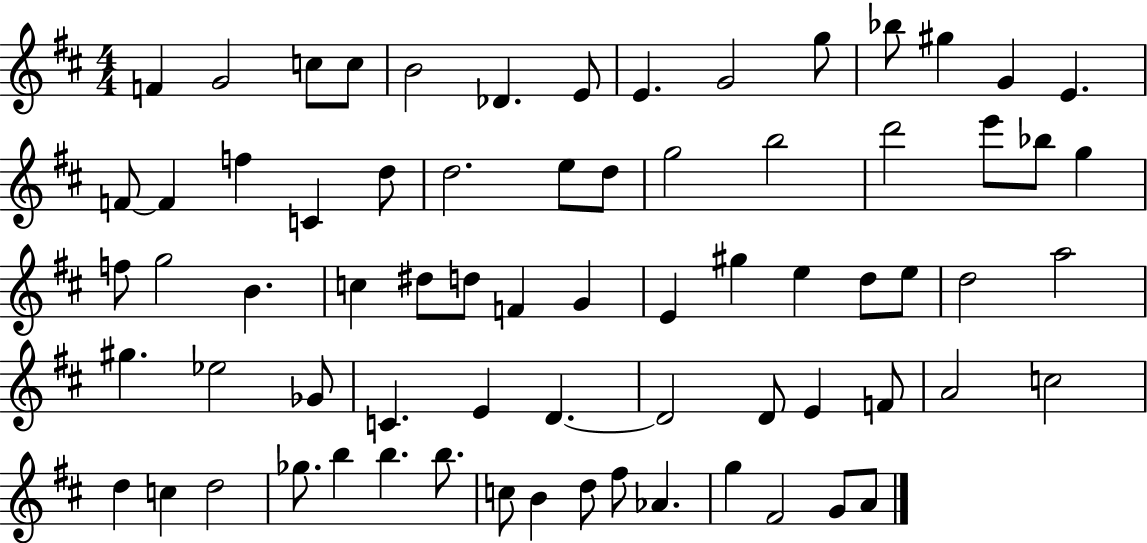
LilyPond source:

{
  \clef treble
  \numericTimeSignature
  \time 4/4
  \key d \major
  f'4 g'2 c''8 c''8 | b'2 des'4. e'8 | e'4. g'2 g''8 | bes''8 gis''4 g'4 e'4. | \break f'8~ f'4 f''4 c'4 d''8 | d''2. e''8 d''8 | g''2 b''2 | d'''2 e'''8 bes''8 g''4 | \break f''8 g''2 b'4. | c''4 dis''8 d''8 f'4 g'4 | e'4 gis''4 e''4 d''8 e''8 | d''2 a''2 | \break gis''4. ees''2 ges'8 | c'4. e'4 d'4.~ | d'2 d'8 e'4 f'8 | a'2 c''2 | \break d''4 c''4 d''2 | ges''8. b''4 b''4. b''8. | c''8 b'4 d''8 fis''8 aes'4. | g''4 fis'2 g'8 a'8 | \break \bar "|."
}